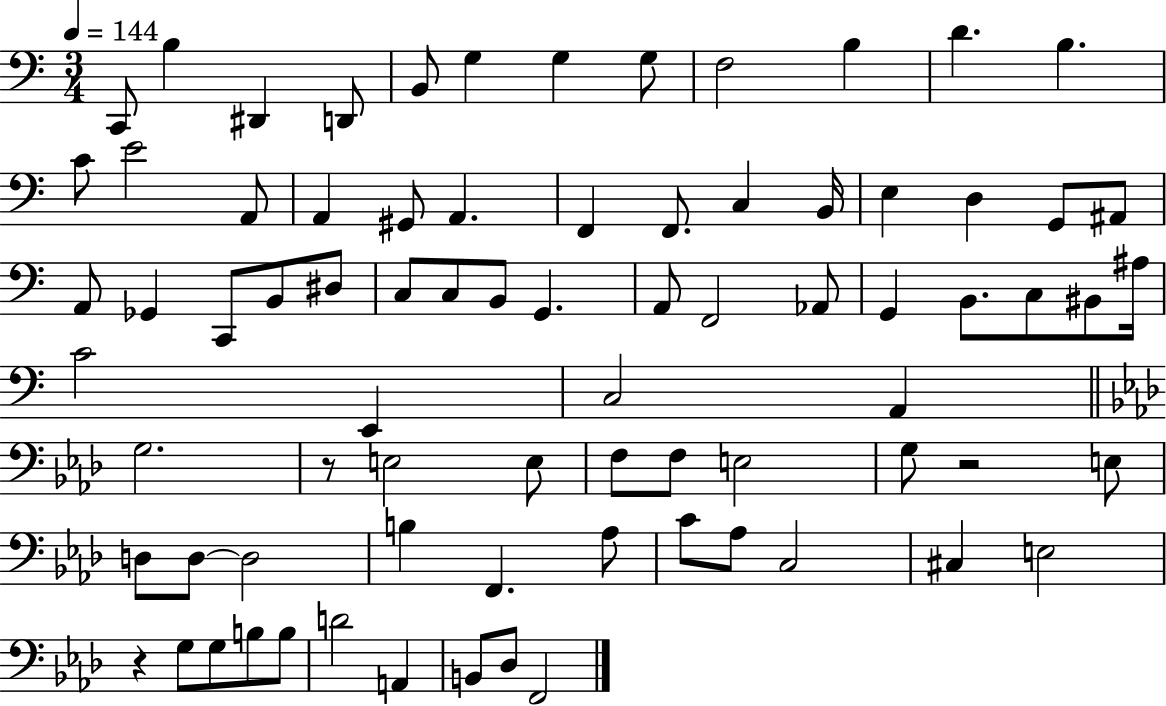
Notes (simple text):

C2/e B3/q D#2/q D2/e B2/e G3/q G3/q G3/e F3/h B3/q D4/q. B3/q. C4/e E4/h A2/e A2/q G#2/e A2/q. F2/q F2/e. C3/q B2/s E3/q D3/q G2/e A#2/e A2/e Gb2/q C2/e B2/e D#3/e C3/e C3/e B2/e G2/q. A2/e F2/h Ab2/e G2/q B2/e. C3/e B#2/e A#3/s C4/h E2/q C3/h A2/q G3/h. R/e E3/h E3/e F3/e F3/e E3/h G3/e R/h E3/e D3/e D3/e D3/h B3/q F2/q. Ab3/e C4/e Ab3/e C3/h C#3/q E3/h R/q G3/e G3/e B3/e B3/e D4/h A2/q B2/e Db3/e F2/h